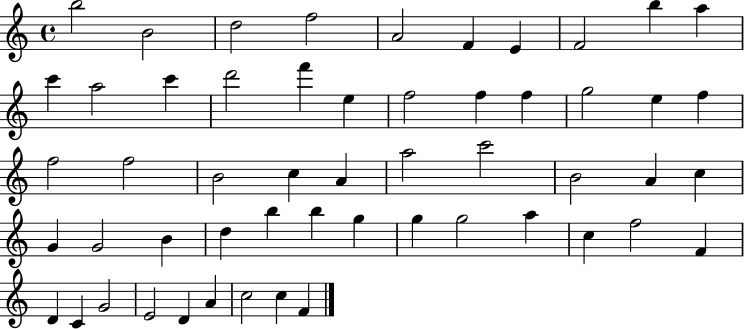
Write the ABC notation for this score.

X:1
T:
M:C
L:1/8
K:C
b4 B4 | d4 f4 | A4 F2 E2 | F4 b2 a2 |
c'2 a4 c'2 | d'4 f'2 e2 | f4 f2 f2 | g4 e2 f2 |
f4 f4 | B4 c2 A2 | a4 c'4 | B4 A2 c2 |
G2 G4 B2 | d2 b2 b2 g2 | g2 g4 a2 | c2 f4 F2 |
D2 C2 G4 | E4 D2 A2 | c4 c2 F2 |]